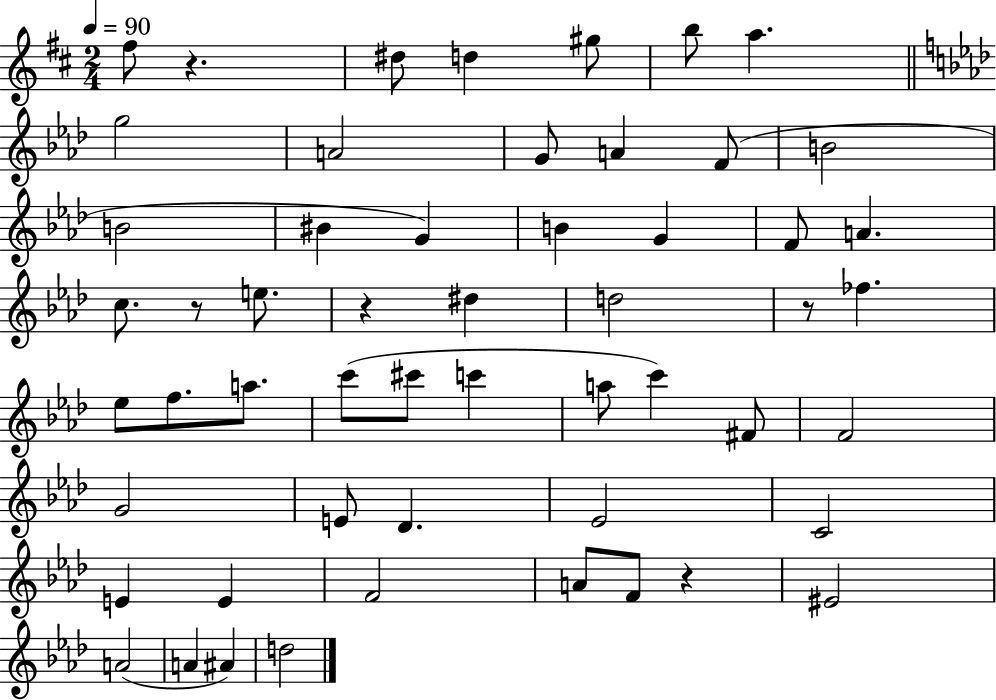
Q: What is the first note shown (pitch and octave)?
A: F#5